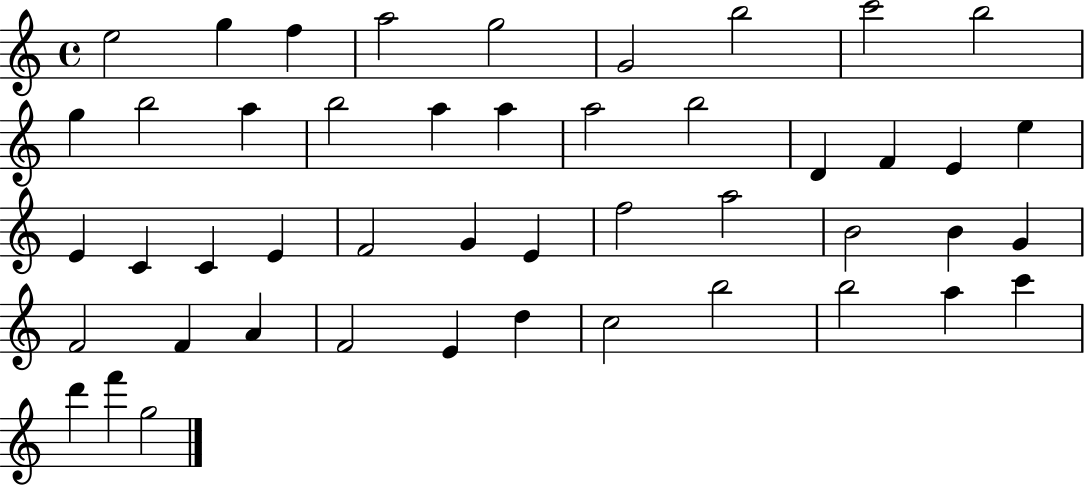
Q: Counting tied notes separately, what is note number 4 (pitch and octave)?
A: A5